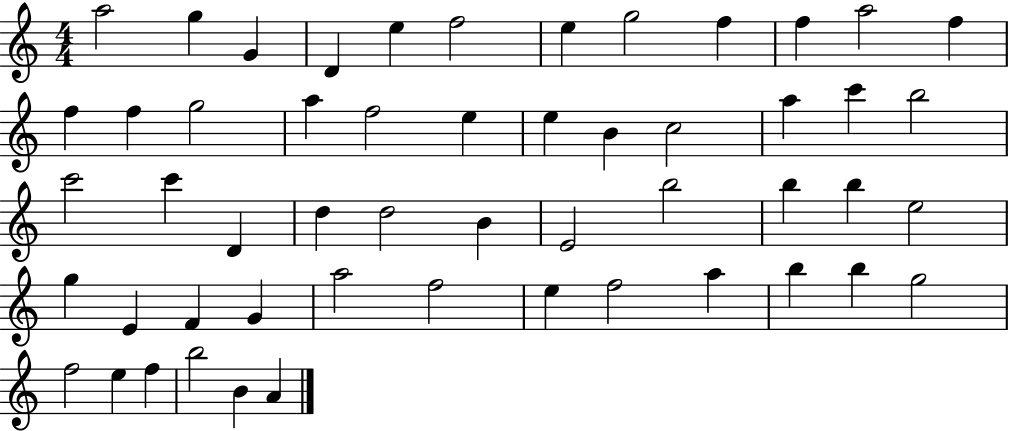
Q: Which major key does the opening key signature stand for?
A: C major